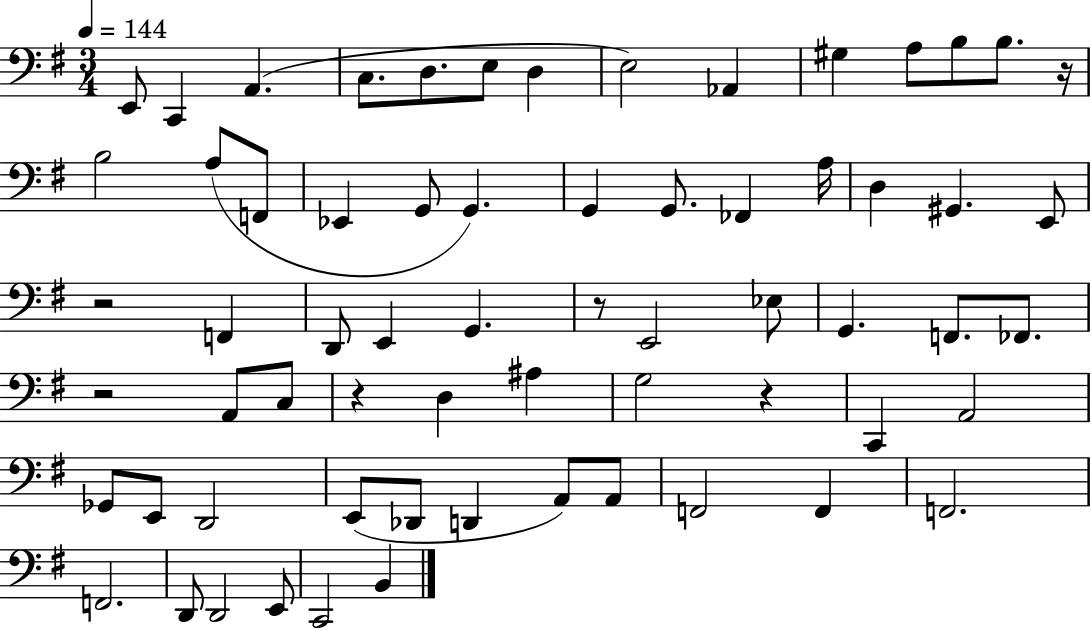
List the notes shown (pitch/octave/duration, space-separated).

E2/e C2/q A2/q. C3/e. D3/e. E3/e D3/q E3/h Ab2/q G#3/q A3/e B3/e B3/e. R/s B3/h A3/e F2/e Eb2/q G2/e G2/q. G2/q G2/e. Fb2/q A3/s D3/q G#2/q. E2/e R/h F2/q D2/e E2/q G2/q. R/e E2/h Eb3/e G2/q. F2/e. Fb2/e. R/h A2/e C3/e R/q D3/q A#3/q G3/h R/q C2/q A2/h Gb2/e E2/e D2/h E2/e Db2/e D2/q A2/e A2/e F2/h F2/q F2/h. F2/h. D2/e D2/h E2/e C2/h B2/q